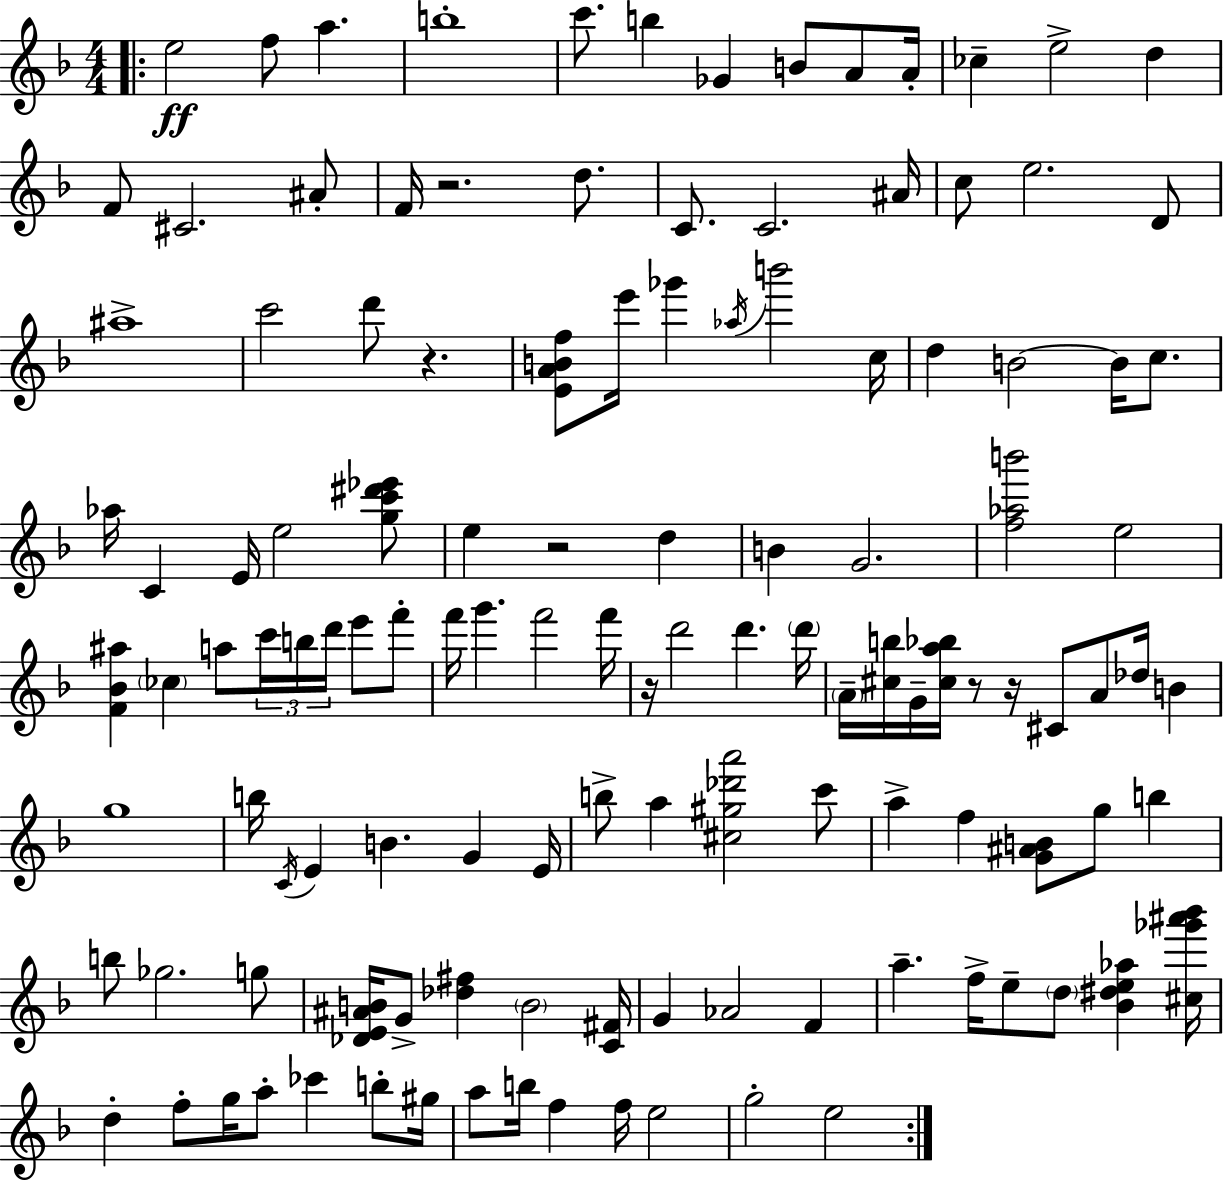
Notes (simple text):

E5/h F5/e A5/q. B5/w C6/e. B5/q Gb4/q B4/e A4/e A4/s Cb5/q E5/h D5/q F4/e C#4/h. A#4/e F4/s R/h. D5/e. C4/e. C4/h. A#4/s C5/e E5/h. D4/e A#5/w C6/h D6/e R/q. [E4,A4,B4,F5]/e E6/s Gb6/q {Ab5/s} B6/h C5/s D5/q B4/h B4/s C5/e. Ab5/s C4/q E4/s E5/h [G5,C6,D#6,Eb6]/e E5/q R/h D5/q B4/q G4/h. [F5,Ab5,B6]/h E5/h [F4,Bb4,A#5]/q Cb5/q A5/e 3(C6/s B5/s D6/s) E6/e F6/e F6/s G6/q. F6/h F6/s R/s D6/h D6/q. D6/s A4/s [C#5,B5]/s G4/s [C#5,A5,Bb5]/s R/e R/s C#4/e A4/e Db5/s B4/q G5/w B5/s {C4/s} E4/q B4/q. G4/q E4/s B5/e A5/q [C#5,G#5,Db6,A6]/h C6/e A5/q F5/q [G4,A#4,B4]/e G5/e B5/q B5/e Gb5/h. G5/e [Db4,E4,A#4,B4]/s G4/e [Db5,F#5]/q B4/h [C4,F#4]/s G4/q Ab4/h F4/q A5/q. F5/s E5/e D5/e [Bb4,D#5,E5,Ab5]/q [C#5,Gb6,A#6,Bb6]/s D5/q F5/e G5/s A5/e Cb6/q B5/e G#5/s A5/e B5/s F5/q F5/s E5/h G5/h E5/h